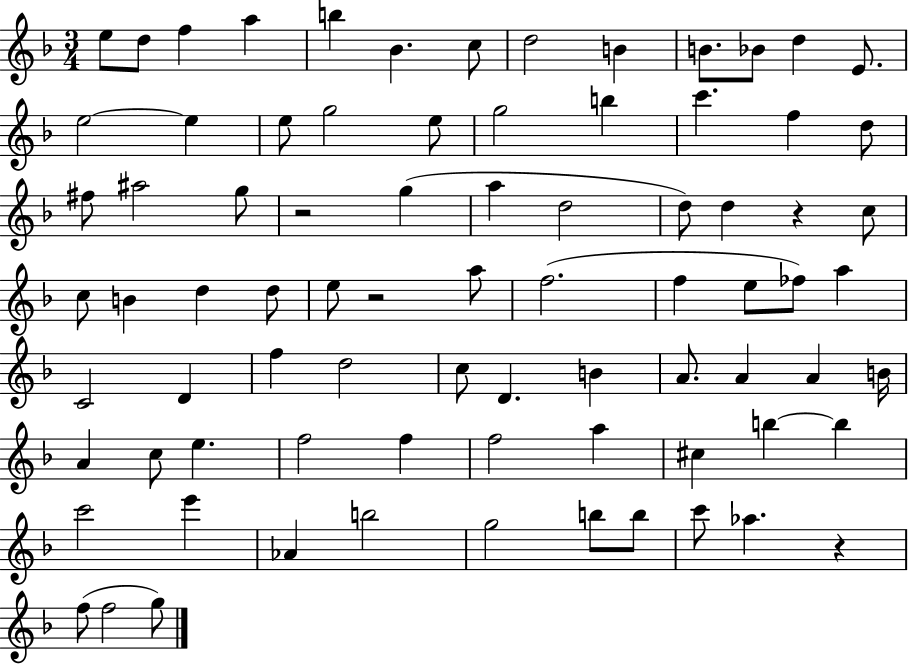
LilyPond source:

{
  \clef treble
  \numericTimeSignature
  \time 3/4
  \key f \major
  e''8 d''8 f''4 a''4 | b''4 bes'4. c''8 | d''2 b'4 | b'8. bes'8 d''4 e'8. | \break e''2~ e''4 | e''8 g''2 e''8 | g''2 b''4 | c'''4. f''4 d''8 | \break fis''8 ais''2 g''8 | r2 g''4( | a''4 d''2 | d''8) d''4 r4 c''8 | \break c''8 b'4 d''4 d''8 | e''8 r2 a''8 | f''2.( | f''4 e''8 fes''8) a''4 | \break c'2 d'4 | f''4 d''2 | c''8 d'4. b'4 | a'8. a'4 a'4 b'16 | \break a'4 c''8 e''4. | f''2 f''4 | f''2 a''4 | cis''4 b''4~ b''4 | \break c'''2 e'''4 | aes'4 b''2 | g''2 b''8 b''8 | c'''8 aes''4. r4 | \break f''8( f''2 g''8) | \bar "|."
}